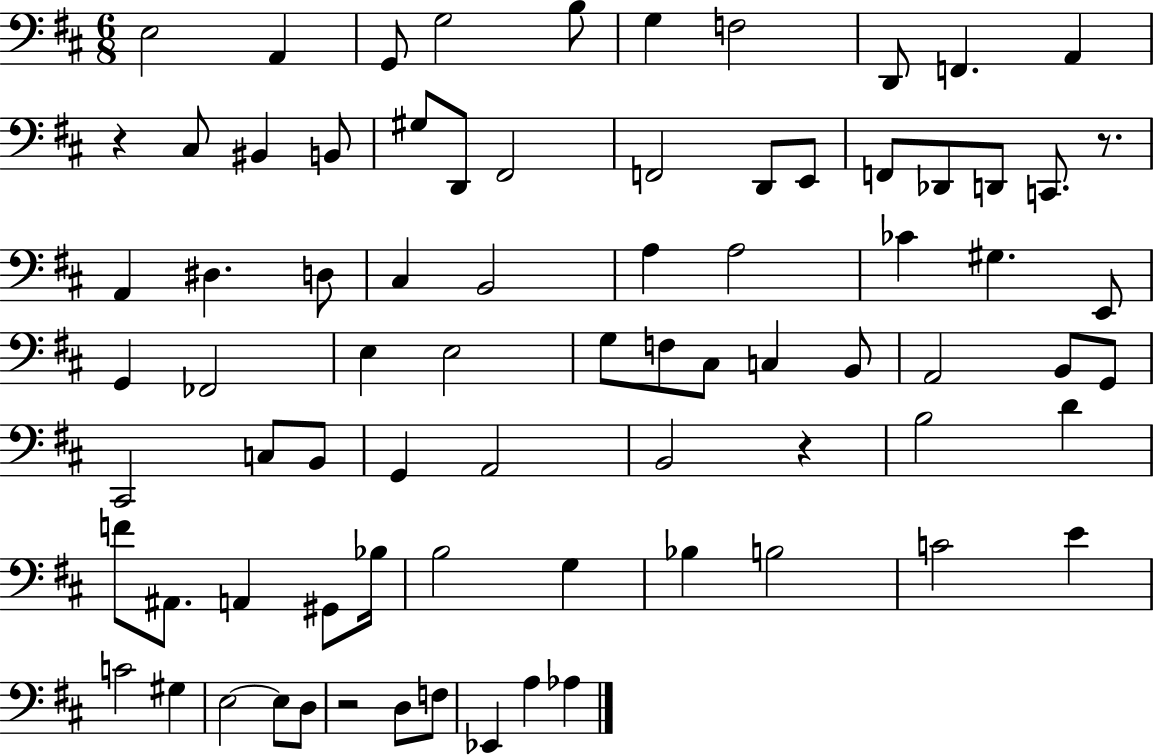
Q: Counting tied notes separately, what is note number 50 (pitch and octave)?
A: A2